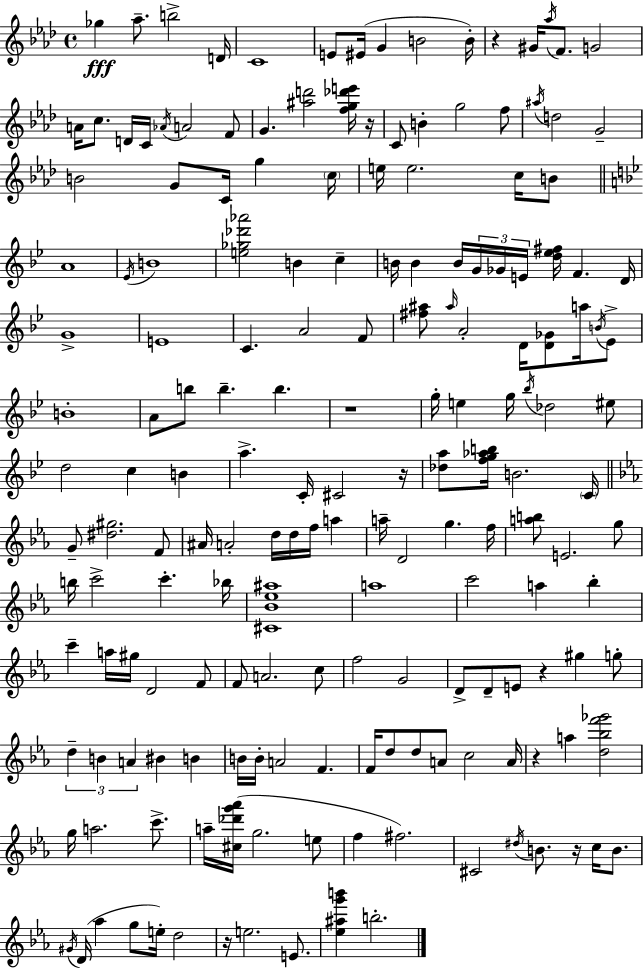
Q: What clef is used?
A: treble